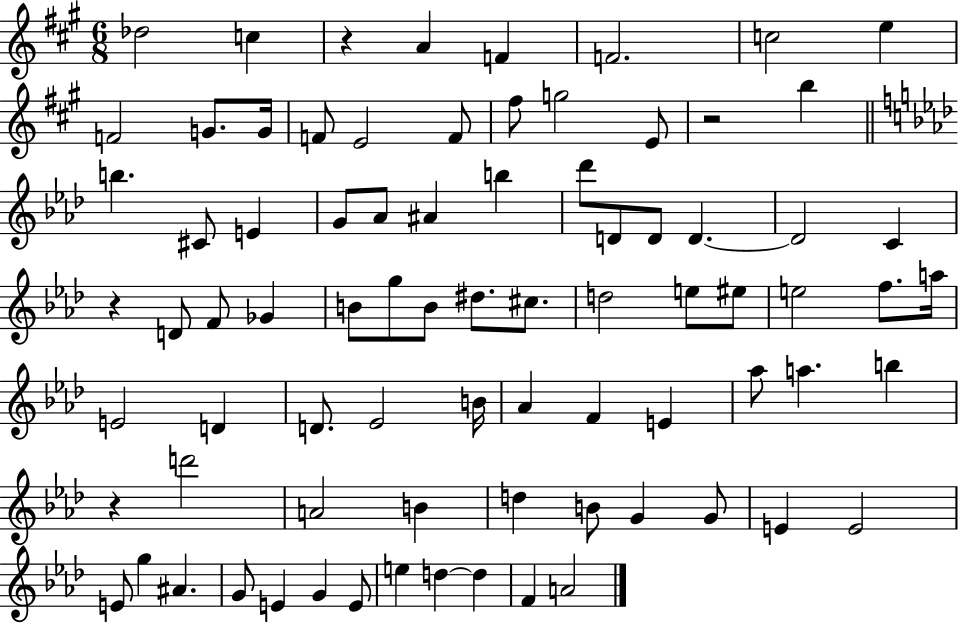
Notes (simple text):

Db5/h C5/q R/q A4/q F4/q F4/h. C5/h E5/q F4/h G4/e. G4/s F4/e E4/h F4/e F#5/e G5/h E4/e R/h B5/q B5/q. C#4/e E4/q G4/e Ab4/e A#4/q B5/q Db6/e D4/e D4/e D4/q. D4/h C4/q R/q D4/e F4/e Gb4/q B4/e G5/e B4/e D#5/e. C#5/e. D5/h E5/e E#5/e E5/h F5/e. A5/s E4/h D4/q D4/e. Eb4/h B4/s Ab4/q F4/q E4/q Ab5/e A5/q. B5/q R/q D6/h A4/h B4/q D5/q B4/e G4/q G4/e E4/q E4/h E4/e G5/q A#4/q. G4/e E4/q G4/q E4/e E5/q D5/q D5/q F4/q A4/h